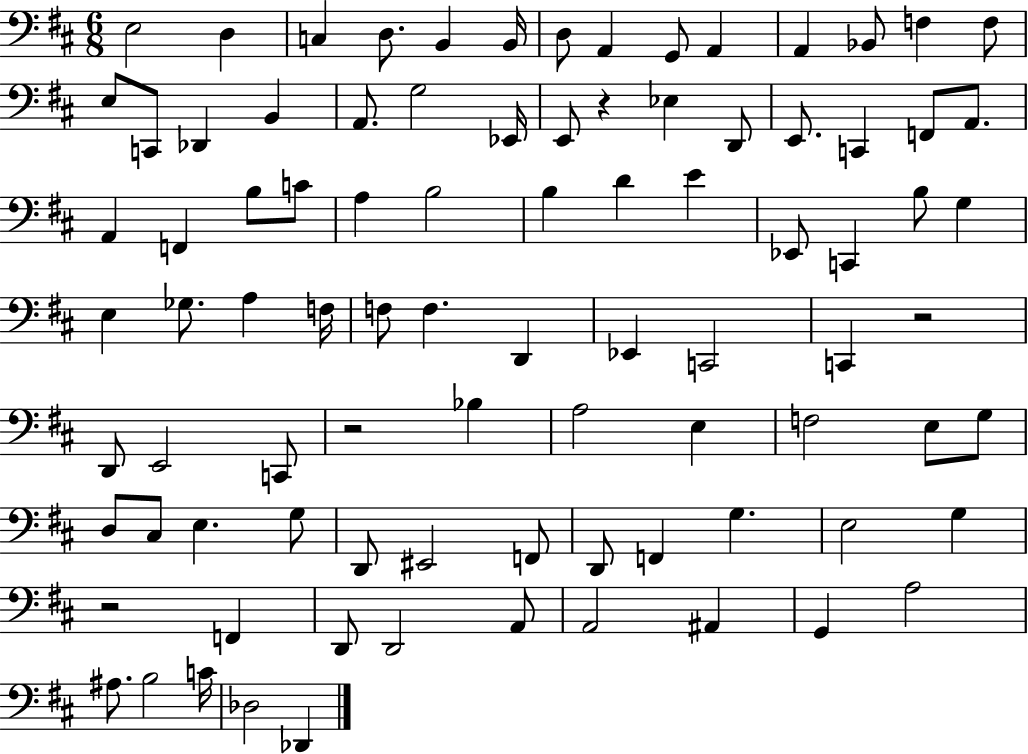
X:1
T:
M:6/8
L:1/8
K:D clef=bass
E,4 D,2 | =C,2 D,3/2 B,,2 B,,/2 | D, A,,2 G,, A,,2 | A,,2 _B,, =F,2 =F, |
E, =C,, _D,,2 B,,2 | A,,3/2 G,4 _E,,/2 | E,, z2 _E,2 D,, | E,,3/2 =C,,2 =F,, A,,3/2 |
A,,2 =F,,2 B, =C | A,2 B,4 | B,2 D2 E2 | _E,, =C,,2 B, G,2 |
E,2 _G,3/2 A,2 =F,/2 | =F, =F,3 D,,2 | _E,,2 =C,,4 | =C,,2 z4 |
D,, E,,4 =C,, | z4 _B,2 | A,4 E,2 | =F,4 E, G, |
D, C, E,3 G, | D,, ^E,,4 =F,, | D,, =F,,2 G,3 | E,4 G,2 |
z4 =F,,2 | D,, D,,4 A,, | A,,4 ^A,,2 | G,,2 A,4 |
^A,3/2 B,4 =C/2 | _D,4 _D,,2 |]